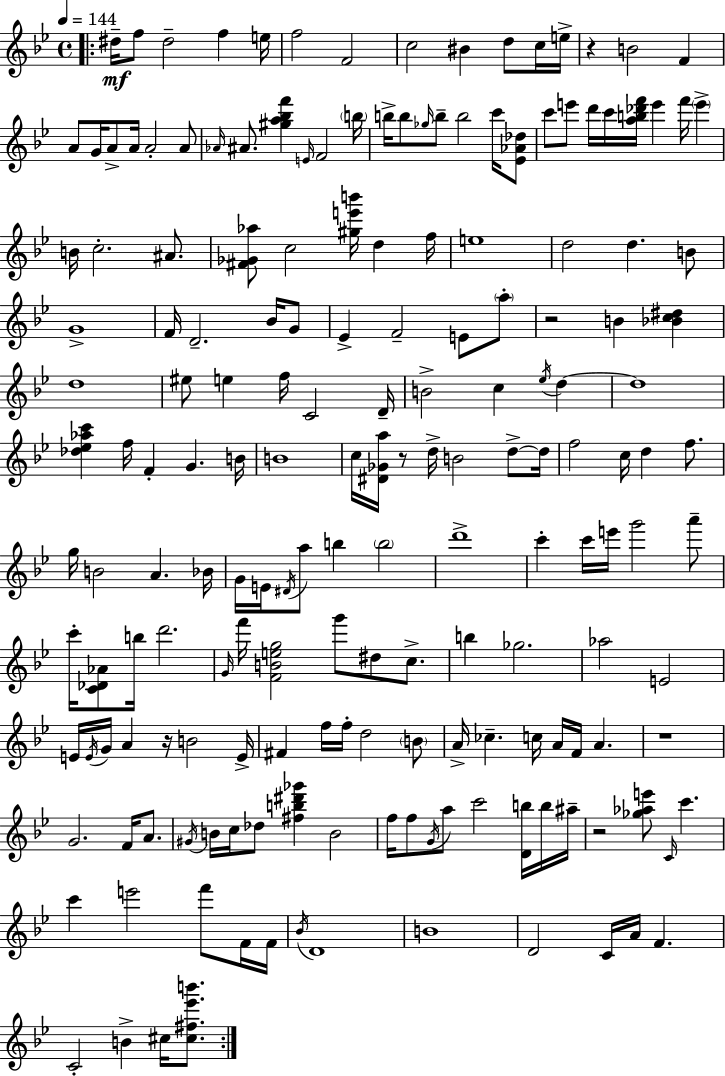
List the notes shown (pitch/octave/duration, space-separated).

D#5/s F5/e D#5/h F5/q E5/s F5/h F4/h C5/h B#4/q D5/e C5/s E5/s R/q B4/h F4/q A4/e G4/s A4/e A4/s A4/h A4/e {Ab4/s} A#4/e. [G#5,A5,Bb5,F6]/q {E4/s} F4/h B5/s B5/s B5/e {Gb5/s} B5/e B5/h C6/s [Eb4,Ab4,Db5]/e C6/e E6/e D6/s C6/s [A5,B5,Db6,F6]/s E6/q F6/s E6/q B4/s C5/h. A#4/e. [F#4,Gb4,Ab5]/e C5/h [G#5,E6,B6]/s D5/q F5/s E5/w D5/h D5/q. B4/e G4/w F4/s D4/h. Bb4/s G4/e Eb4/q F4/h E4/e A5/e R/h B4/q [Bb4,C5,D#5]/q D5/w E#5/e E5/q F5/s C4/h D4/s B4/h C5/q {Eb5/s} D5/q D5/w [Db5,Eb5,Ab5,C6]/q F5/s F4/q G4/q. B4/s B4/w C5/s [D#4,Gb4,A5]/s R/e D5/s B4/h D5/e D5/s F5/h C5/s D5/q F5/e. G5/s B4/h A4/q. Bb4/s G4/s E4/s {D#4/s} A5/e B5/q B5/h D6/w C6/q C6/s E6/s G6/h A6/e C6/s [C4,Db4,Ab4]/e B5/s D6/h. {G4/s} F6/s [F4,B4,E5,G5]/h G6/e D#5/e C5/e. B5/q Gb5/h. Ab5/h E4/h E4/s {E4/s} G4/s A4/q R/s B4/h E4/s F#4/q F5/s F5/s D5/h B4/e A4/s Cb5/q. C5/s A4/s F4/s A4/q. R/w G4/h. F4/s A4/e. {G#4/s} B4/s C5/s Db5/e [F#5,B5,D#6,Gb6]/q B4/h F5/s F5/e {G4/s} A5/e C6/h [D4,B5]/s B5/s A#5/s R/h [Gb5,Ab5,E6]/e {C4/s} C6/q. C6/q E6/h F6/e F4/s F4/s {Bb4/s} D4/w B4/w D4/h C4/s A4/s F4/q. C4/h B4/q C#5/s [C#5,F#5,Eb6,B6]/e.